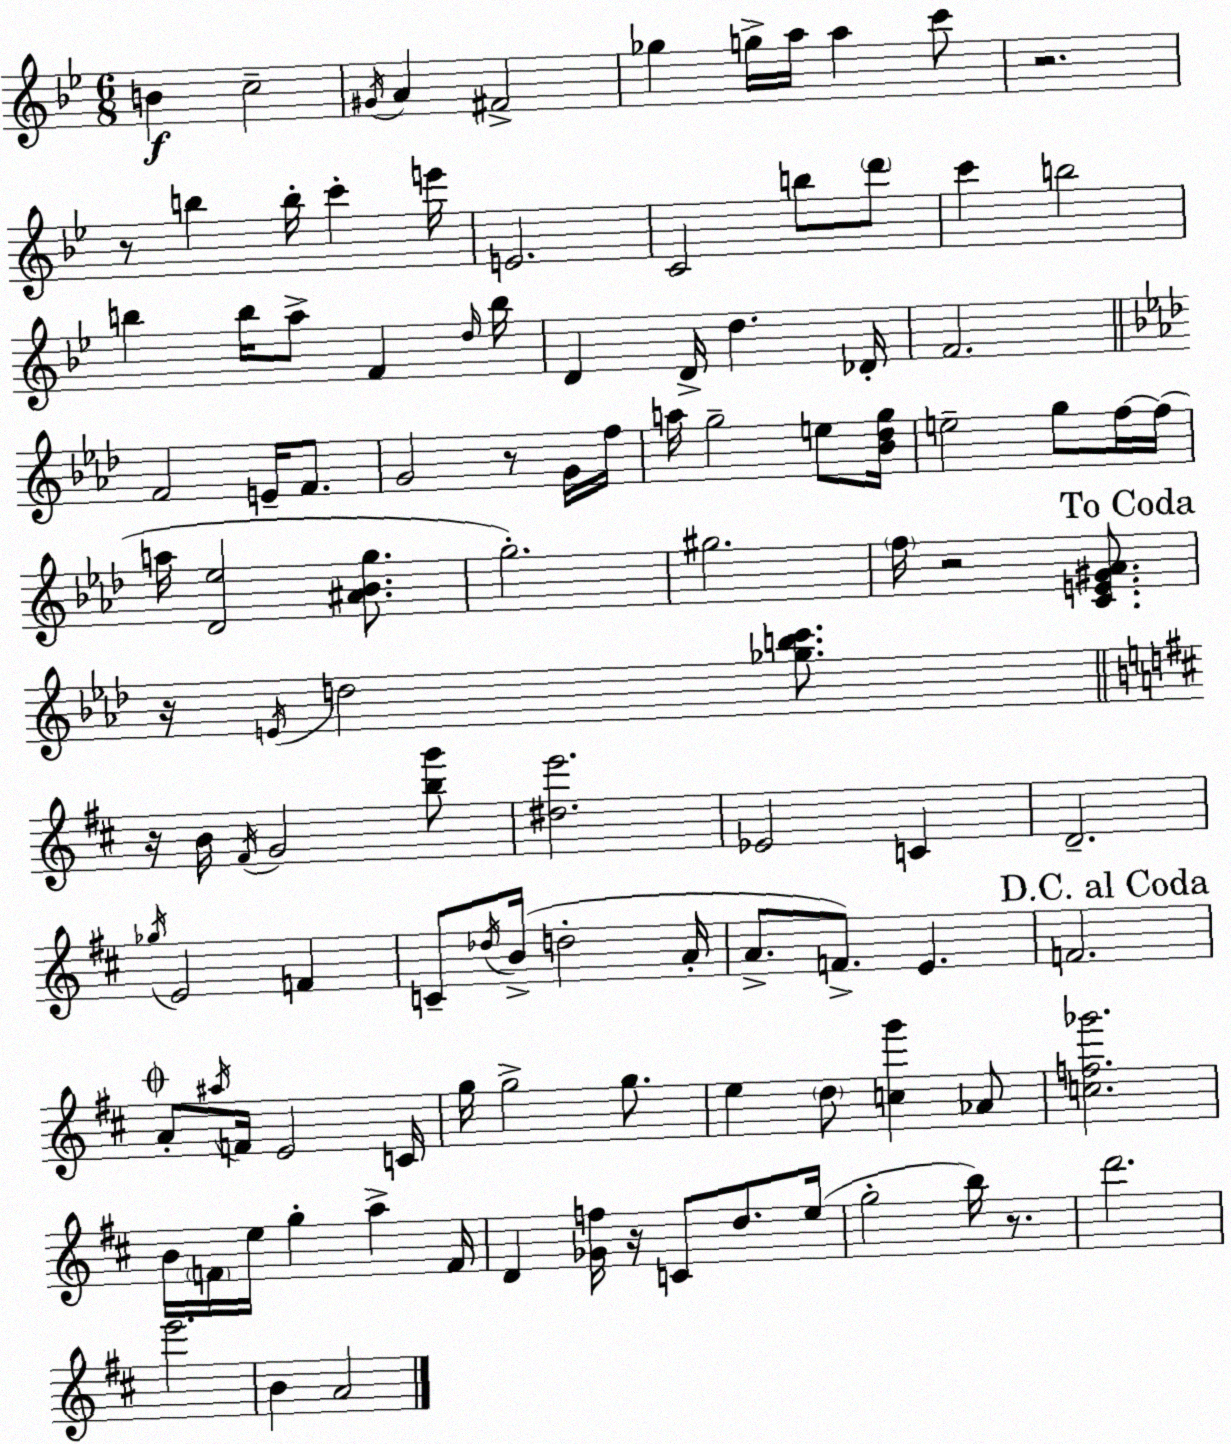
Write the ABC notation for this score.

X:1
T:
M:6/8
L:1/8
K:Gm
!f!=B2 !tenuto!c4 | {/^G/2} A2 !accent!^F4 | _g2 !accent!=g/2 a/2 a2 c' | z6 |
z =b2 .=b/2 .c'2 =e'/2 | =E6 | C4 =b d' | c'2 =b4 |
=b2 =b/2 !accent!a F2 {d/2} =b/2 | D2 !accent!D/2 d3 ._D/2 | F6 ||
K:Fm
F4 !tenuto!=E/2 F3/2 | G4 z G/2 f/2 | =a/2 !tenuto!g4 =e [Bdg]/2 | !tenuto!=e4 g f/2- (f/2 |
=a/2 [De]4 [^ABg]3/2 | .g6) | ^g6 | f/2 z4 [C=E^GA]3/2 "^To Coda"|
z/2 {/=E/2} =d4 [_g=bc']3/2 ||
K:Bm
z/2 B/2 {/F/2} G4 [bg'] | [^de']6 | _E4 =C2 | !tenuto!D6 |
{/_g/2} E4 =F2 | !tenuto!=C {/_d/2} (!accent!B/2 .=d4 .A/2 | !accent!A3/2 !accent!=F3/2) E3 | =F6 "^D.C. al Coda"|
!coda!.A {/^a/2} =F/2 E4 =C/2 | g/2 !accent!g4 g3/2 | e2 d [=cg']2 _A | [=c=f_g']6 |
B/2 =F/2 e/2 .g2 !accent!a2 =F/2 | D2 [_G=f]/2 z/2 =C d3/2 (e/2 | .g4 b/2) z3/2 | d'6 |
e'6 | B2 A4 |]